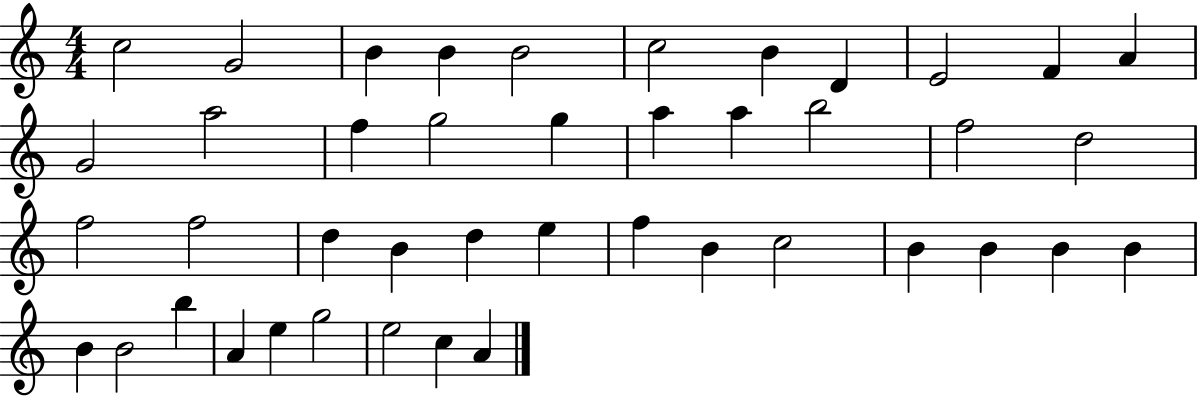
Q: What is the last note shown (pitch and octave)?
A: A4